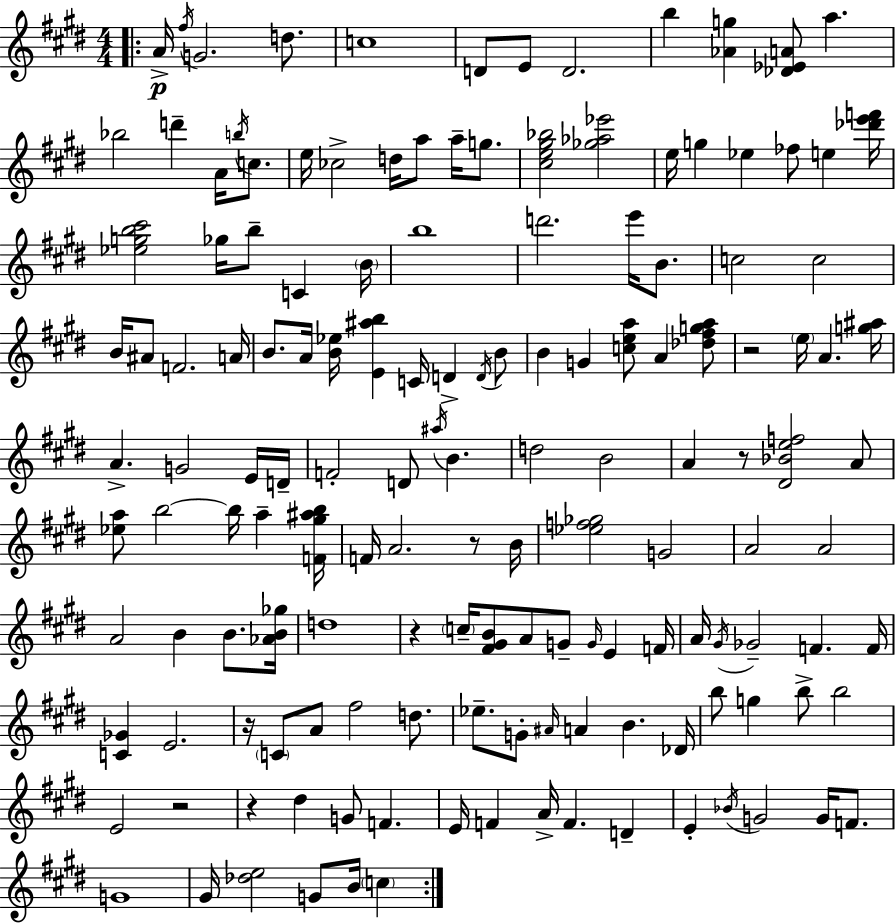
{
  \clef treble
  \numericTimeSignature
  \time 4/4
  \key e \major
  \repeat volta 2 { \bar ".|:" a'16->\p \acciaccatura { fis''16 } g'2. d''8. | c''1 | d'8 e'8 d'2. | b''4 <aes' g''>4 <des' ees' a'>8 a''4. | \break bes''2 d'''4-- a'16 \acciaccatura { b''16 } c''8. | e''16 ces''2-> d''16 a''8 a''16-- g''8. | <cis'' e'' gis'' bes''>2 <ges'' aes'' ees'''>2 | e''16 g''4 ees''4 fes''8 e''4 <des''' e''' f'''>16 | \break <ees'' g'' b'' cis'''>2 ges''16 b''8-- c'4 \parenthesize b'16 | b''1 | d'''2. e'''16 b'8. | c''2 c''2 | \break b'16 ais'8 f'2. a'16 | b'8. a'16 <b' ees''>16 <e' ais'' b''>4 c'16 d'4-> \acciaccatura { d'16 } b'8 | b'4 g'4 <c'' e'' a''>8 a'4 <des'' fis'' g'' a''>8 | r2 \parenthesize e''16 a'4. <g'' ais''>16 | \break a'4.-> g'2 e'16 d'16-- | f'2-. d'8 \acciaccatura { ais''16 } b'4. | d''2 b'2 | a'4 r8 <dis' bes' e'' f''>2 a'8 | \break <ees'' a''>8 b''2~ b''16 a''4-- <f' gis'' ais'' b''>16 | f'16 a'2. r8 b'16 | <ees'' f'' ges''>2 g'2 | a'2 a'2 | \break a'2 b'4 b'8. <aes' b' ges''>16 | d''1 | r4 \parenthesize c''16-- <fis' gis' b'>8 a'8 g'8-- \grace { g'16 } e'4 f'16 | a'16 \acciaccatura { gis'16 } ges'2-- f'4. f'16 | \break <c' ges'>4 e'2. | r16 \parenthesize c'8 a'8 fis''2 d''8. | ees''8.-- g'8-. \grace { ais'16 } a'4 b'4. des'16 | b''8 g''4 b''8-> b''2 | \break e'2 r2 | r4 dis''4 g'8 f'4. | e'16 f'4 a'16-> f'4. d'4-- | e'4-. \acciaccatura { bes'16 } g'2 g'16 f'8. | \break g'1 | gis'16 <des'' e''>2 g'8 b'16 \parenthesize c''4 | }
}